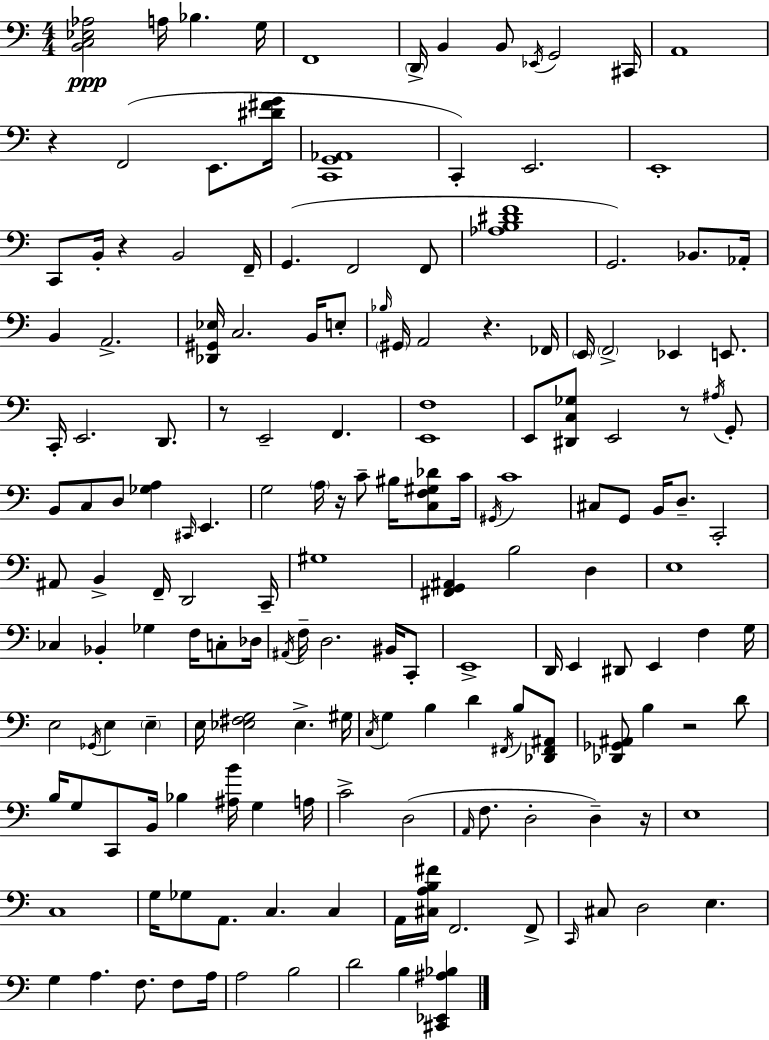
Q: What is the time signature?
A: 4/4